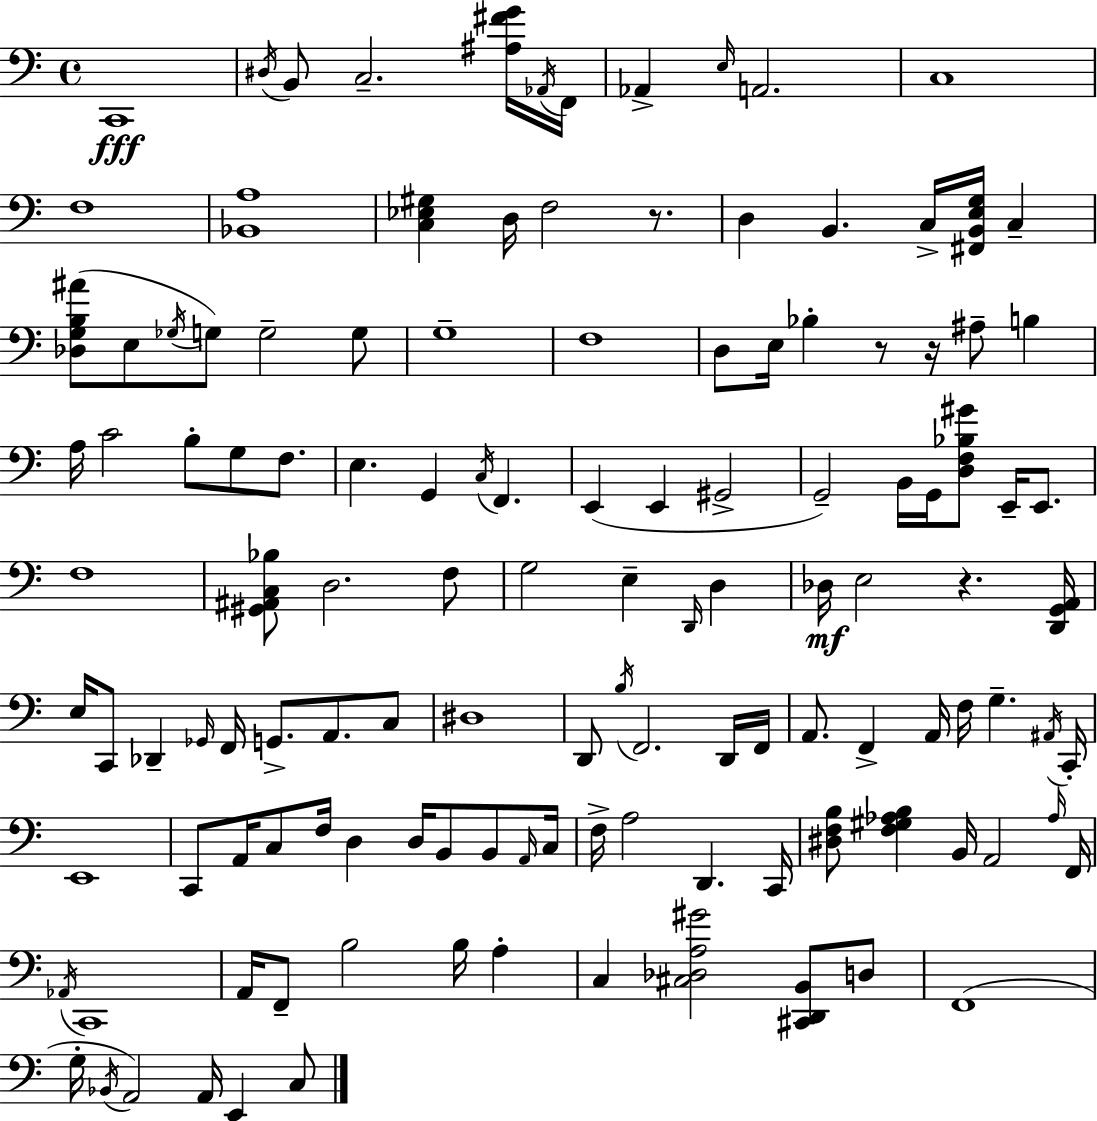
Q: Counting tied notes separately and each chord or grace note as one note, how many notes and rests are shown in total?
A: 127